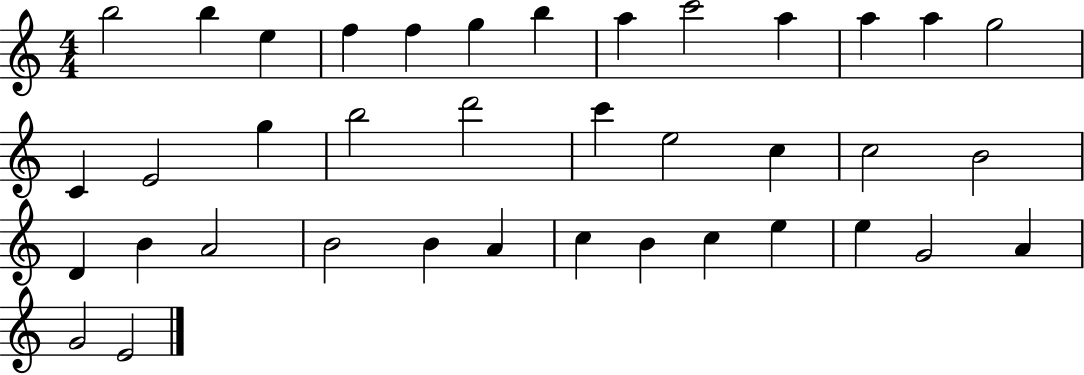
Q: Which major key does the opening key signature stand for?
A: C major